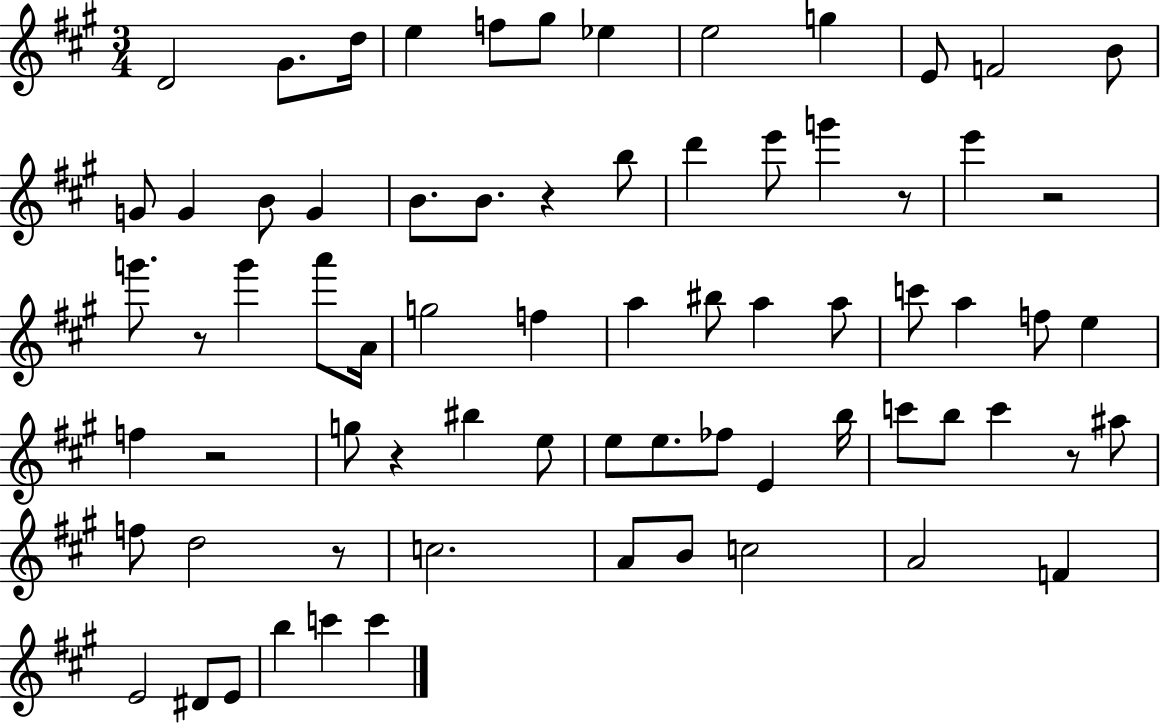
D4/h G#4/e. D5/s E5/q F5/e G#5/e Eb5/q E5/h G5/q E4/e F4/h B4/e G4/e G4/q B4/e G4/q B4/e. B4/e. R/q B5/e D6/q E6/e G6/q R/e E6/q R/h G6/e. R/e G6/q A6/e A4/s G5/h F5/q A5/q B#5/e A5/q A5/e C6/e A5/q F5/e E5/q F5/q R/h G5/e R/q B#5/q E5/e E5/e E5/e. Fb5/e E4/q B5/s C6/e B5/e C6/q R/e A#5/e F5/e D5/h R/e C5/h. A4/e B4/e C5/h A4/h F4/q E4/h D#4/e E4/e B5/q C6/q C6/q